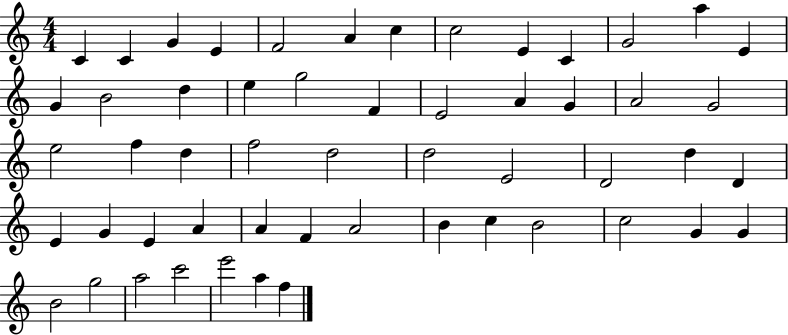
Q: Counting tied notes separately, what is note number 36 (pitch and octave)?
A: G4